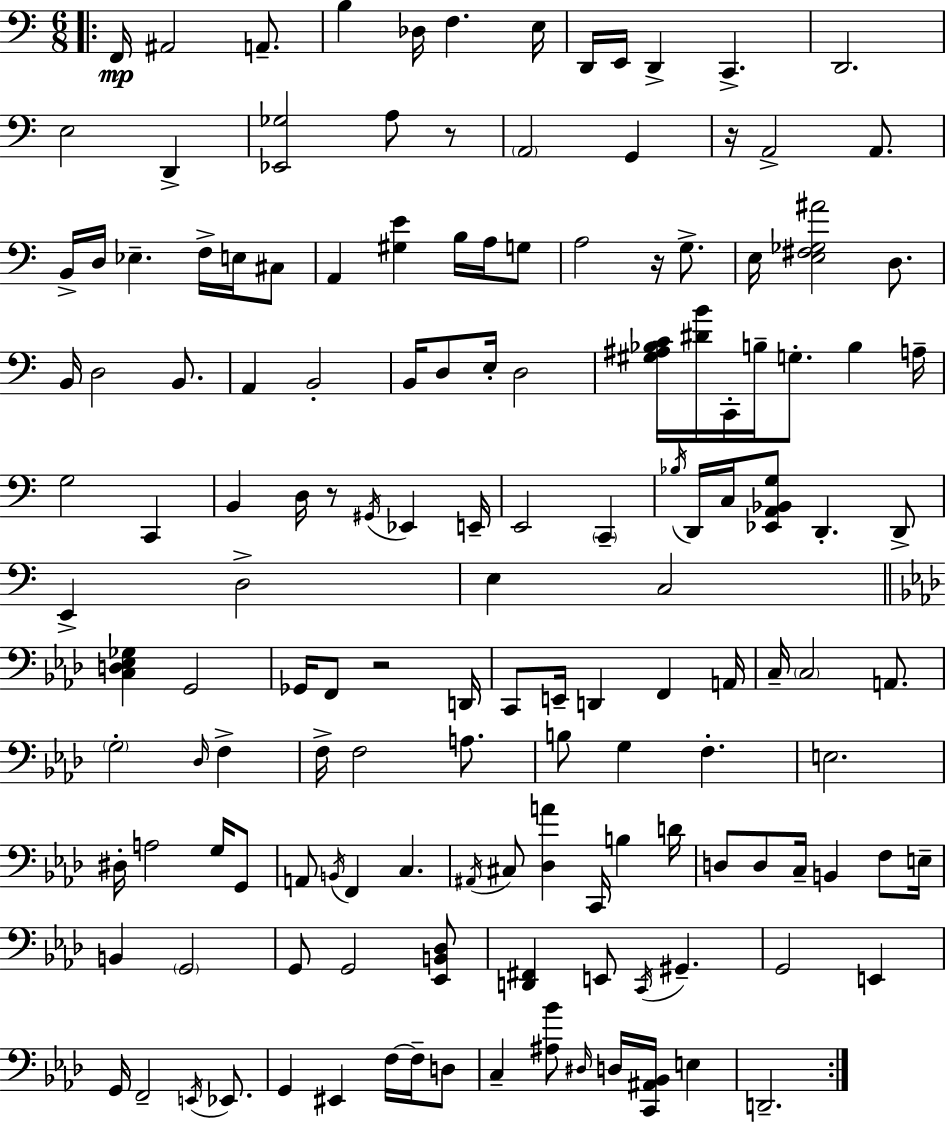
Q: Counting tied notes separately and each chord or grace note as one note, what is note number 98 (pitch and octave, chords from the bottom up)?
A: G2